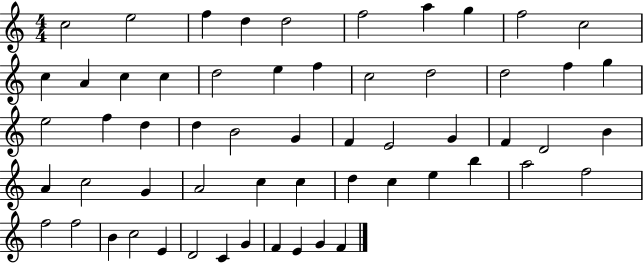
{
  \clef treble
  \numericTimeSignature
  \time 4/4
  \key c \major
  c''2 e''2 | f''4 d''4 d''2 | f''2 a''4 g''4 | f''2 c''2 | \break c''4 a'4 c''4 c''4 | d''2 e''4 f''4 | c''2 d''2 | d''2 f''4 g''4 | \break e''2 f''4 d''4 | d''4 b'2 g'4 | f'4 e'2 g'4 | f'4 d'2 b'4 | \break a'4 c''2 g'4 | a'2 c''4 c''4 | d''4 c''4 e''4 b''4 | a''2 f''2 | \break f''2 f''2 | b'4 c''2 e'4 | d'2 c'4 g'4 | f'4 e'4 g'4 f'4 | \break \bar "|."
}